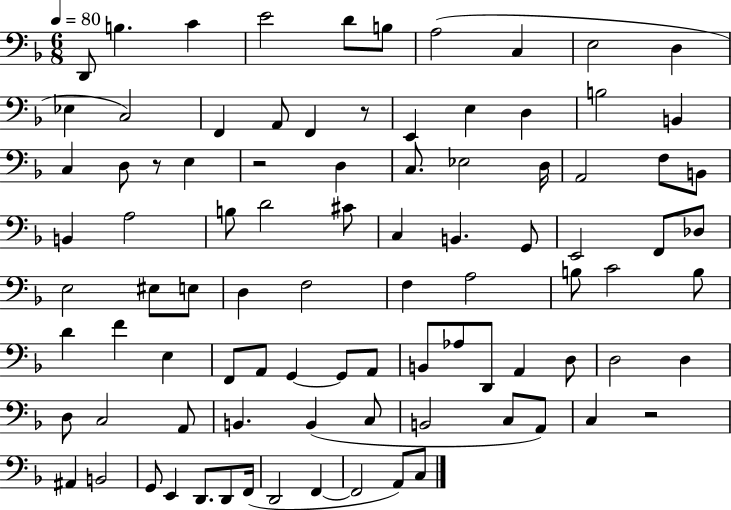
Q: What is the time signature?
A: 6/8